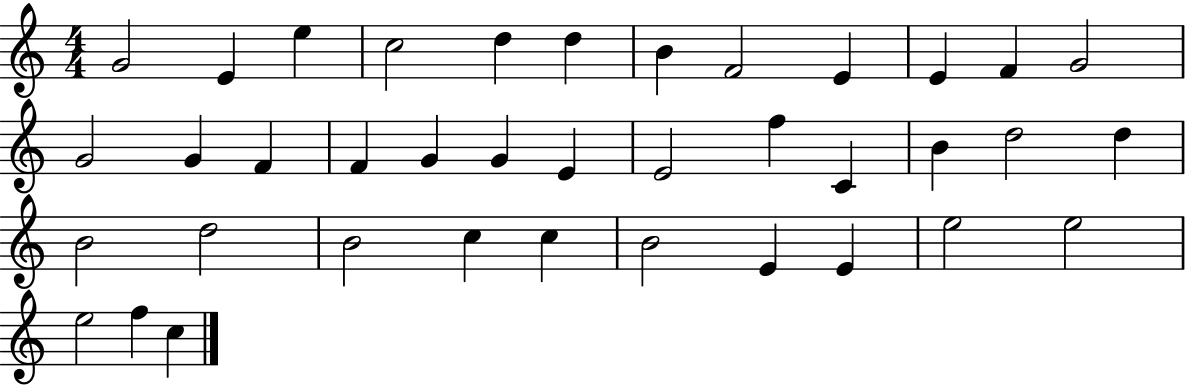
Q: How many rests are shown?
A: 0